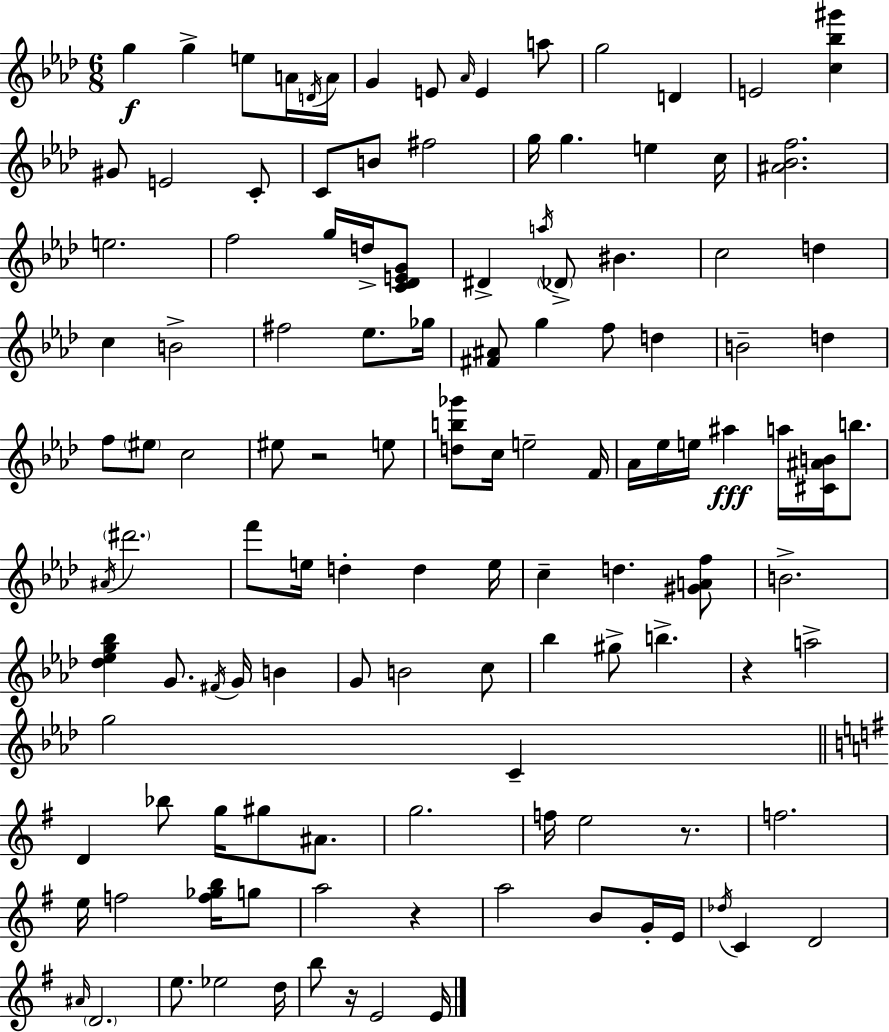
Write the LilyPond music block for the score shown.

{
  \clef treble
  \numericTimeSignature
  \time 6/8
  \key aes \major
  g''4\f g''4-> e''8 a'16 \acciaccatura { d'16 } a'16 | g'4 e'8 \grace { aes'16 } e'4 a''8 | g''2 d'4 | e'2 <c'' bes'' gis'''>4 | \break gis'8 e'2 c'8-. | c'8 b'8 fis''2 | g''16 g''4. e''4 c''16 | <ais' bes' f''>2. | \break e''2. | f''2 g''16 d''16-> <c' des' e' g'>8 | dis'4-> \acciaccatura { a''16 } \parenthesize des'8-> bis'4. | c''2 d''4 | \break c''4 b'2-> | fis''2 ees''8. ges''16 | <fis' ais'>8 g''4 f''8 d''4 | b'2-- d''4 | \break f''8 \parenthesize eis''8 c''2 | eis''8 r2 e''8 | <d'' b'' ges'''>8 c''16 e''2-- f'16 | aes'16 ees''16 e''16 ais''4\fff a''16 <cis' ais' b'>16 b''8. | \break \acciaccatura { ais'16 } \parenthesize dis'''2. | f'''8 e''16 d''4-. d''4 e''16 | c''4-- d''4. <gis' a' f''>8 | b'2.-> | \break <des'' ees'' g'' bes''>4 g'8. \acciaccatura { fis'16 } g'16 b'4 | g'8 b'2 c''8 | bes''4 gis''8-> b''4.-> | r4 a''2-> | \break g''2 c'4-- | \bar "||" \break \key e \minor d'4 bes''8 g''16 gis''8 ais'8. | g''2. | f''16 e''2 r8. | f''2. | \break e''16 f''2 <f'' ges'' b''>16 g''8 | a''2 r4 | a''2 b'8 g'16-. e'16 | \acciaccatura { des''16 } c'4 d'2 | \break \grace { ais'16 } \parenthesize d'2. | e''8. ees''2 d''16 | b''8 r16 e'2 e'16 | \bar "|."
}